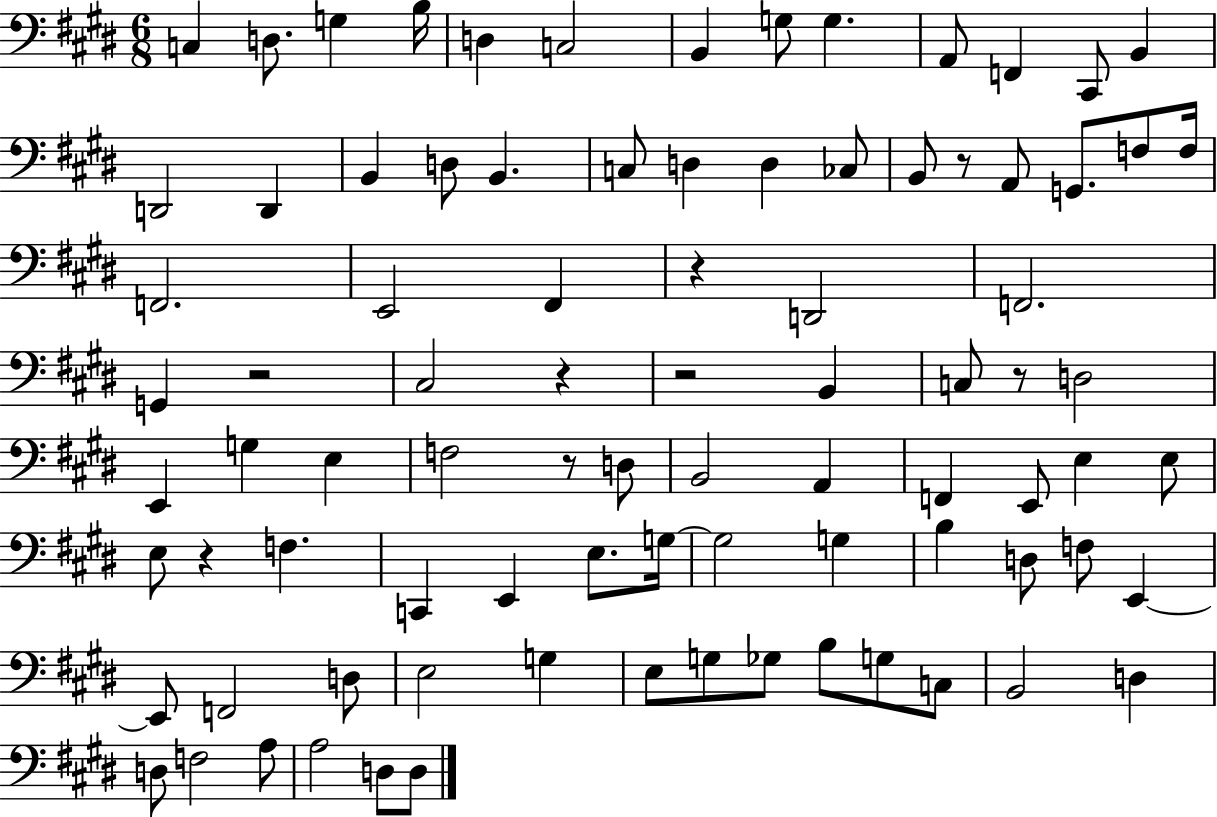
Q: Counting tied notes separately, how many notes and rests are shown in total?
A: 87